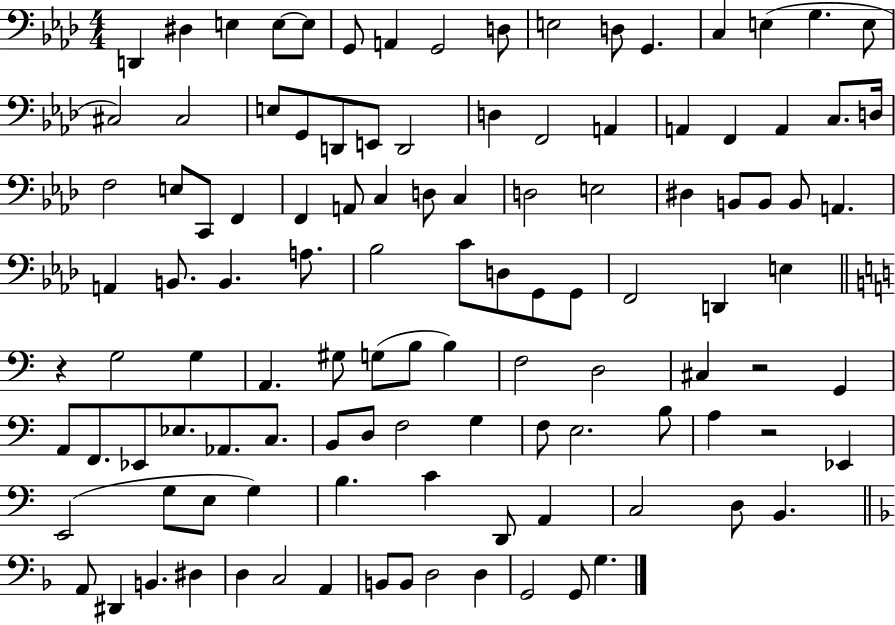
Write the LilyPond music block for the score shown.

{
  \clef bass
  \numericTimeSignature
  \time 4/4
  \key aes \major
  d,4 dis4 e4 e8~ e8 | g,8 a,4 g,2 d8 | e2 d8 g,4. | c4 e4( g4. e8 | \break cis2) cis2 | e8 g,8 d,8 e,8 d,2 | d4 f,2 a,4 | a,4 f,4 a,4 c8. d16 | \break f2 e8 c,8 f,4 | f,4 a,8 c4 d8 c4 | d2 e2 | dis4 b,8 b,8 b,8 a,4. | \break a,4 b,8. b,4. a8. | bes2 c'8 d8 g,8 g,8 | f,2 d,4 e4 | \bar "||" \break \key a \minor r4 g2 g4 | a,4. gis8 g8( b8 b4) | f2 d2 | cis4 r2 g,4 | \break a,8 f,8. ees,8 ees8. aes,8. c8. | b,8 d8 f2 g4 | f8 e2. b8 | a4 r2 ees,4 | \break e,2( g8 e8 g4) | b4. c'4 d,8 a,4 | c2 d8 b,4. | \bar "||" \break \key d \minor a,8 dis,4 b,4. dis4 | d4 c2 a,4 | b,8 b,8 d2 d4 | g,2 g,8 g4. | \break \bar "|."
}